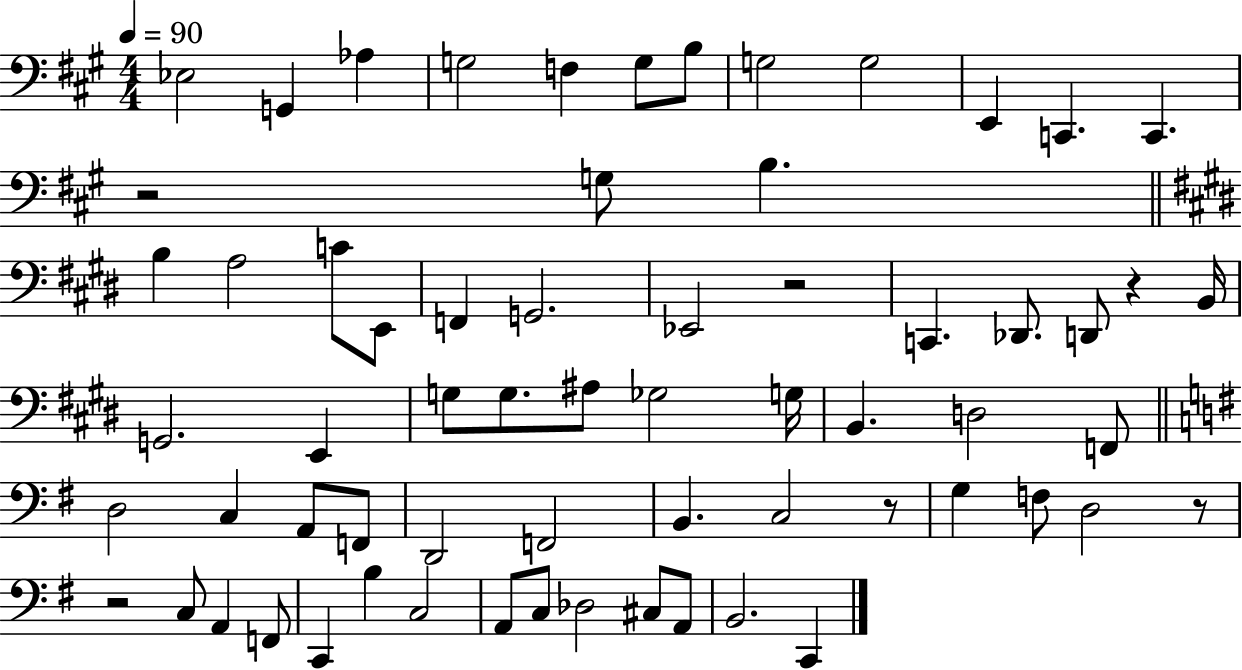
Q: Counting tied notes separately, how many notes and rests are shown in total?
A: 65